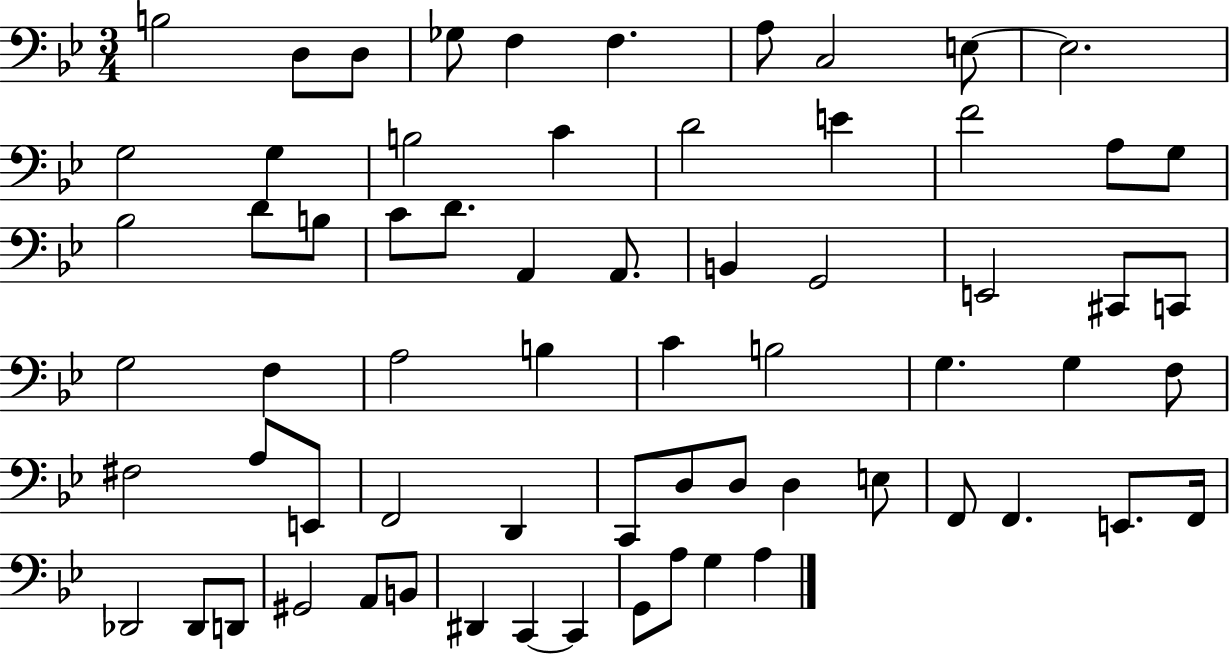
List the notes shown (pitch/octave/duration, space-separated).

B3/h D3/e D3/e Gb3/e F3/q F3/q. A3/e C3/h E3/e E3/h. G3/h G3/q B3/h C4/q D4/h E4/q F4/h A3/e G3/e Bb3/h D4/e B3/e C4/e D4/e. A2/q A2/e. B2/q G2/h E2/h C#2/e C2/e G3/h F3/q A3/h B3/q C4/q B3/h G3/q. G3/q F3/e F#3/h A3/e E2/e F2/h D2/q C2/e D3/e D3/e D3/q E3/e F2/e F2/q. E2/e. F2/s Db2/h Db2/e D2/e G#2/h A2/e B2/e D#2/q C2/q C2/q G2/e A3/e G3/q A3/q